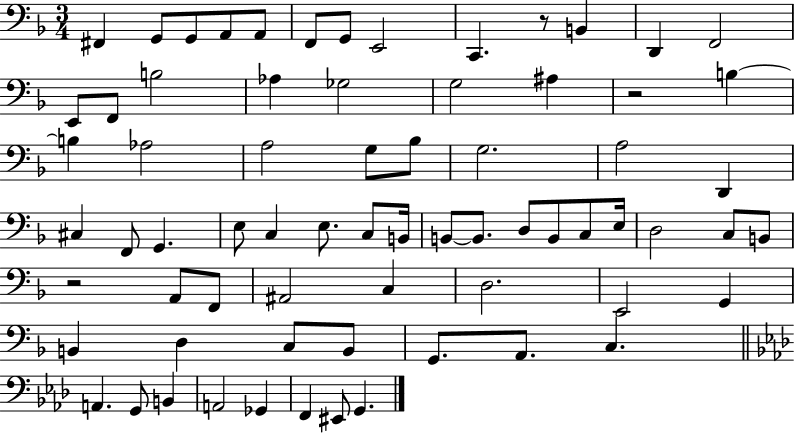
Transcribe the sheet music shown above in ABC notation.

X:1
T:
M:3/4
L:1/8
K:F clef=bass
^F,,2 G,, G,, A,, A,, | F,, G,, E,,4 | C,,3 z =B,,2 | D,,2 F,,4 |
E,, F,, =B,4 | _A,2 _G,4 | G,4 ^A,2 | z4 =B,2- |
=B,2 _A,4 | A,4 G, B, | G,6 | A,4 D,,2 |
^C,2 F,, G,,3 | E, C,2 E,3/2 C, =B,,/2 | =B,,- =B,,3/2 D, =B,, C, E,/2 | D,4 C, =B,, |
z4 A,, F,, | ^A,,4 C,2 | D,6 | E,,4 G,,2 |
=B,,2 D,2 C, =B,, | G,,3/2 A,,3/2 C,3 ||
K:Ab clef=bass
=A,,3 G,, =B,,2 | =A,,4 _G,,2 | F,,2 ^E,, G,,3 |]